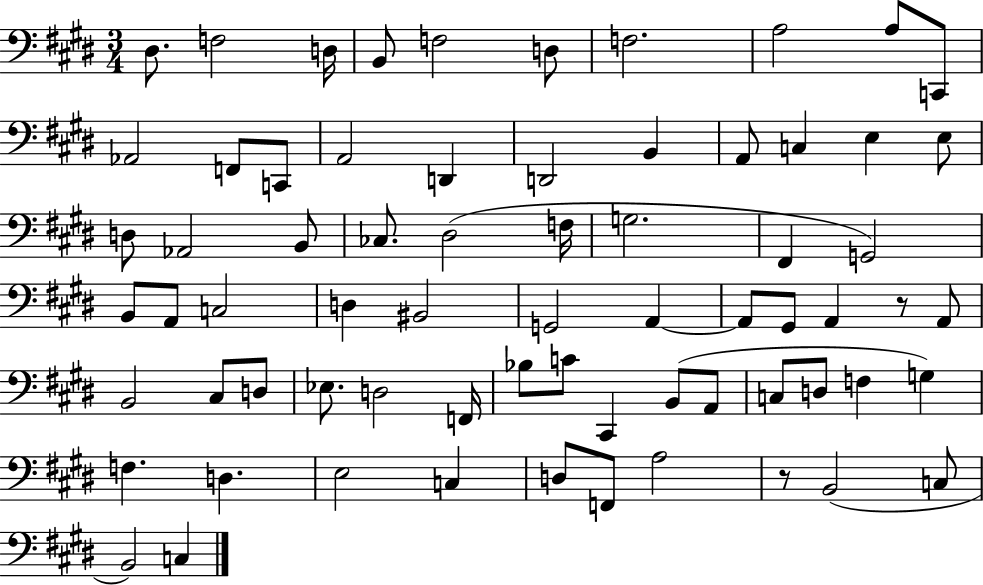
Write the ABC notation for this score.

X:1
T:
M:3/4
L:1/8
K:E clef=bass
D,3/2 =F,4 =D,/2 | B,, =F,4 =D, | =F,6 | A,4 A, =C,, |
_A,,4 =F,, =C,, | A,,4 =D,,2 | =D,,4 B,,2 | A,, =C,2 E,2 E, |
=D, _A,,4 B,, | _C,3/2 (D,4 =F,/2 | =G,6 | F,,2 =G,,4) |
B,, A,, =C,4 | =D,2 ^B,,4 | =G,,4 A,,2- | A,, G,, A,,2 z A,, |
B,,4 C, =D, | _E,3/2 =D,4 =F,,/2 | _B, =C ^C,,2 (=B,, A,, | =C, =D, =F,2 =G,2) |
=F,3 =D,3 | E,4 =C,2 | =D, =F,, A,4 | z (B,,4 =C, |
B,,4) =C,2 |]